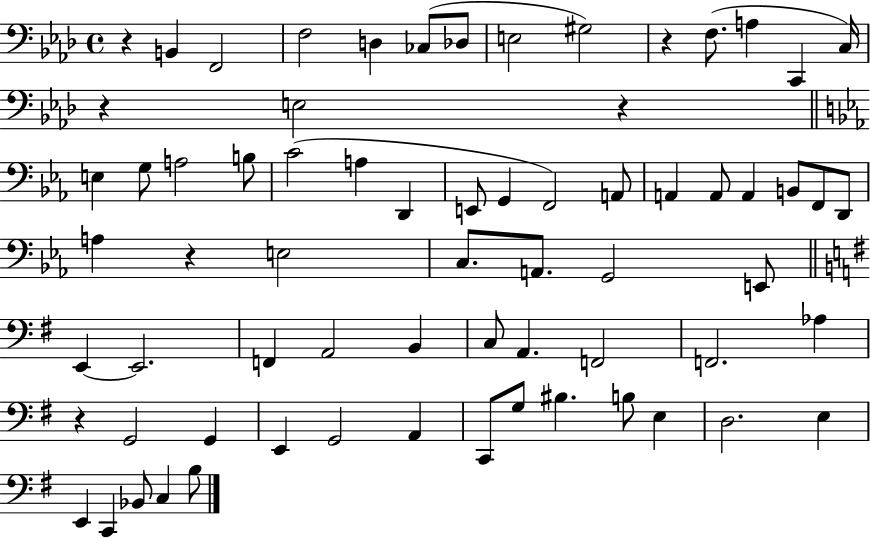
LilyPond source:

{
  \clef bass
  \time 4/4
  \defaultTimeSignature
  \key aes \major
  r4 b,4 f,2 | f2 d4 ces8( des8 | e2 gis2) | r4 f8.( a4 c,4 c16) | \break r4 e2 r4 | \bar "||" \break \key ees \major e4 g8 a2 b8 | c'2( a4 d,4 | e,8 g,4 f,2) a,8 | a,4 a,8 a,4 b,8 f,8 d,8 | \break a4 r4 e2 | c8. a,8. g,2 e,8 | \bar "||" \break \key e \minor e,4~ e,2. | f,4 a,2 b,4 | c8 a,4. f,2 | f,2. aes4 | \break r4 g,2 g,4 | e,4 g,2 a,4 | c,8 g8 bis4. b8 e4 | d2. e4 | \break e,4 c,4 bes,8 c4 b8 | \bar "|."
}